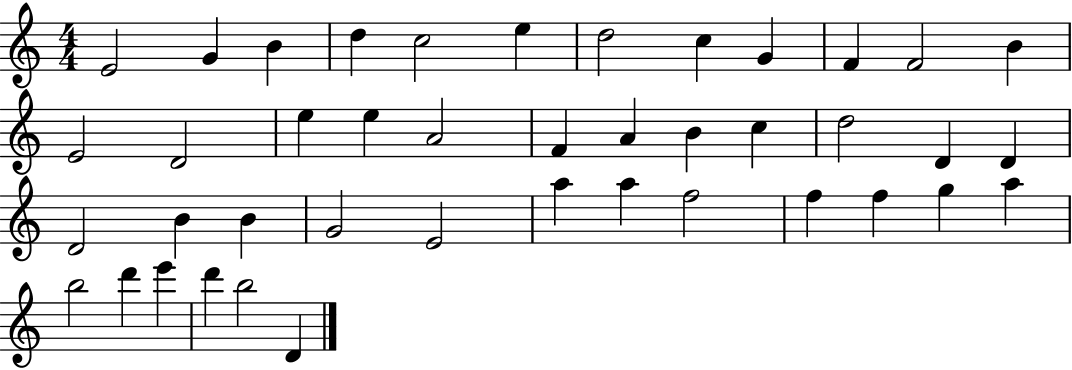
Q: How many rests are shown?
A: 0